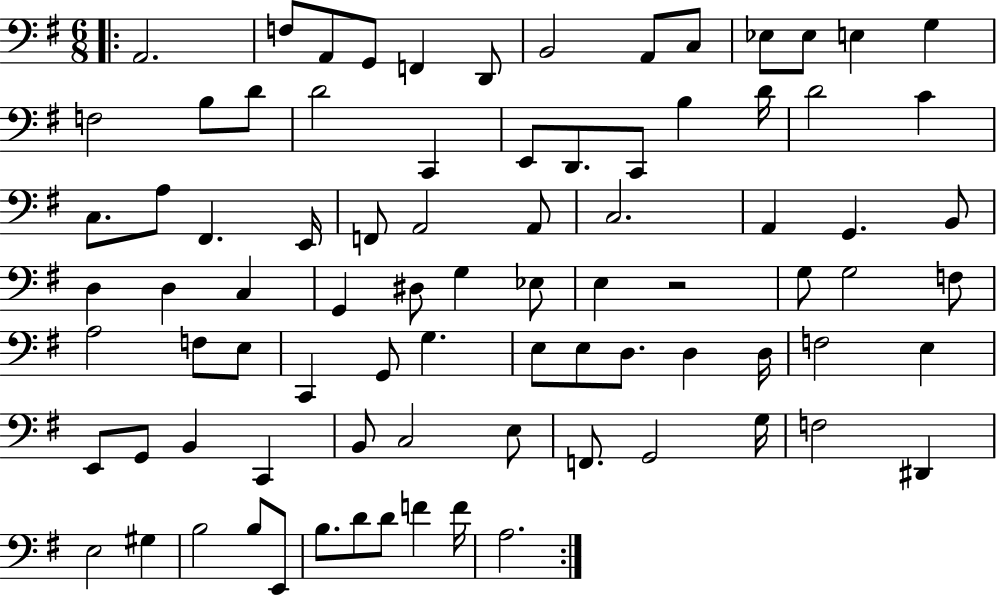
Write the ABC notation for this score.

X:1
T:
M:6/8
L:1/8
K:G clef=bass
|: A,,6 | =F, A,, G,, =F,,2 D,, | B,,4 A,, C, | _E, _E, =E,2 G,2 |
=F,4 B, D | D4 C,,2 | E,, D,,3/2 C,, B,2 D/2 | D4 C2 |
C,3/2 A, F,,3 E,,/2 | =F,, A,,4 A,, | C,6 | A,,2 G,,3 B,, |
D,2 D,2 C,2 | G,,2 ^D, G,2 _E, | E,2 z4 | G, G,4 =F, |
A,4 =F, E, | C,,2 G,, G,3 | E, E, D,3/2 D,2 D,/2 | =F,4 E,2 |
E,, G,, B,,2 C,,2 | B,, C,4 E, | =F,,3/2 G,,4 G,/2 | =F,4 ^D,,2 |
E,4 ^G,2 | B,4 B, E,, | B,3/2 D D =F2 =F/2 | A,6 :|